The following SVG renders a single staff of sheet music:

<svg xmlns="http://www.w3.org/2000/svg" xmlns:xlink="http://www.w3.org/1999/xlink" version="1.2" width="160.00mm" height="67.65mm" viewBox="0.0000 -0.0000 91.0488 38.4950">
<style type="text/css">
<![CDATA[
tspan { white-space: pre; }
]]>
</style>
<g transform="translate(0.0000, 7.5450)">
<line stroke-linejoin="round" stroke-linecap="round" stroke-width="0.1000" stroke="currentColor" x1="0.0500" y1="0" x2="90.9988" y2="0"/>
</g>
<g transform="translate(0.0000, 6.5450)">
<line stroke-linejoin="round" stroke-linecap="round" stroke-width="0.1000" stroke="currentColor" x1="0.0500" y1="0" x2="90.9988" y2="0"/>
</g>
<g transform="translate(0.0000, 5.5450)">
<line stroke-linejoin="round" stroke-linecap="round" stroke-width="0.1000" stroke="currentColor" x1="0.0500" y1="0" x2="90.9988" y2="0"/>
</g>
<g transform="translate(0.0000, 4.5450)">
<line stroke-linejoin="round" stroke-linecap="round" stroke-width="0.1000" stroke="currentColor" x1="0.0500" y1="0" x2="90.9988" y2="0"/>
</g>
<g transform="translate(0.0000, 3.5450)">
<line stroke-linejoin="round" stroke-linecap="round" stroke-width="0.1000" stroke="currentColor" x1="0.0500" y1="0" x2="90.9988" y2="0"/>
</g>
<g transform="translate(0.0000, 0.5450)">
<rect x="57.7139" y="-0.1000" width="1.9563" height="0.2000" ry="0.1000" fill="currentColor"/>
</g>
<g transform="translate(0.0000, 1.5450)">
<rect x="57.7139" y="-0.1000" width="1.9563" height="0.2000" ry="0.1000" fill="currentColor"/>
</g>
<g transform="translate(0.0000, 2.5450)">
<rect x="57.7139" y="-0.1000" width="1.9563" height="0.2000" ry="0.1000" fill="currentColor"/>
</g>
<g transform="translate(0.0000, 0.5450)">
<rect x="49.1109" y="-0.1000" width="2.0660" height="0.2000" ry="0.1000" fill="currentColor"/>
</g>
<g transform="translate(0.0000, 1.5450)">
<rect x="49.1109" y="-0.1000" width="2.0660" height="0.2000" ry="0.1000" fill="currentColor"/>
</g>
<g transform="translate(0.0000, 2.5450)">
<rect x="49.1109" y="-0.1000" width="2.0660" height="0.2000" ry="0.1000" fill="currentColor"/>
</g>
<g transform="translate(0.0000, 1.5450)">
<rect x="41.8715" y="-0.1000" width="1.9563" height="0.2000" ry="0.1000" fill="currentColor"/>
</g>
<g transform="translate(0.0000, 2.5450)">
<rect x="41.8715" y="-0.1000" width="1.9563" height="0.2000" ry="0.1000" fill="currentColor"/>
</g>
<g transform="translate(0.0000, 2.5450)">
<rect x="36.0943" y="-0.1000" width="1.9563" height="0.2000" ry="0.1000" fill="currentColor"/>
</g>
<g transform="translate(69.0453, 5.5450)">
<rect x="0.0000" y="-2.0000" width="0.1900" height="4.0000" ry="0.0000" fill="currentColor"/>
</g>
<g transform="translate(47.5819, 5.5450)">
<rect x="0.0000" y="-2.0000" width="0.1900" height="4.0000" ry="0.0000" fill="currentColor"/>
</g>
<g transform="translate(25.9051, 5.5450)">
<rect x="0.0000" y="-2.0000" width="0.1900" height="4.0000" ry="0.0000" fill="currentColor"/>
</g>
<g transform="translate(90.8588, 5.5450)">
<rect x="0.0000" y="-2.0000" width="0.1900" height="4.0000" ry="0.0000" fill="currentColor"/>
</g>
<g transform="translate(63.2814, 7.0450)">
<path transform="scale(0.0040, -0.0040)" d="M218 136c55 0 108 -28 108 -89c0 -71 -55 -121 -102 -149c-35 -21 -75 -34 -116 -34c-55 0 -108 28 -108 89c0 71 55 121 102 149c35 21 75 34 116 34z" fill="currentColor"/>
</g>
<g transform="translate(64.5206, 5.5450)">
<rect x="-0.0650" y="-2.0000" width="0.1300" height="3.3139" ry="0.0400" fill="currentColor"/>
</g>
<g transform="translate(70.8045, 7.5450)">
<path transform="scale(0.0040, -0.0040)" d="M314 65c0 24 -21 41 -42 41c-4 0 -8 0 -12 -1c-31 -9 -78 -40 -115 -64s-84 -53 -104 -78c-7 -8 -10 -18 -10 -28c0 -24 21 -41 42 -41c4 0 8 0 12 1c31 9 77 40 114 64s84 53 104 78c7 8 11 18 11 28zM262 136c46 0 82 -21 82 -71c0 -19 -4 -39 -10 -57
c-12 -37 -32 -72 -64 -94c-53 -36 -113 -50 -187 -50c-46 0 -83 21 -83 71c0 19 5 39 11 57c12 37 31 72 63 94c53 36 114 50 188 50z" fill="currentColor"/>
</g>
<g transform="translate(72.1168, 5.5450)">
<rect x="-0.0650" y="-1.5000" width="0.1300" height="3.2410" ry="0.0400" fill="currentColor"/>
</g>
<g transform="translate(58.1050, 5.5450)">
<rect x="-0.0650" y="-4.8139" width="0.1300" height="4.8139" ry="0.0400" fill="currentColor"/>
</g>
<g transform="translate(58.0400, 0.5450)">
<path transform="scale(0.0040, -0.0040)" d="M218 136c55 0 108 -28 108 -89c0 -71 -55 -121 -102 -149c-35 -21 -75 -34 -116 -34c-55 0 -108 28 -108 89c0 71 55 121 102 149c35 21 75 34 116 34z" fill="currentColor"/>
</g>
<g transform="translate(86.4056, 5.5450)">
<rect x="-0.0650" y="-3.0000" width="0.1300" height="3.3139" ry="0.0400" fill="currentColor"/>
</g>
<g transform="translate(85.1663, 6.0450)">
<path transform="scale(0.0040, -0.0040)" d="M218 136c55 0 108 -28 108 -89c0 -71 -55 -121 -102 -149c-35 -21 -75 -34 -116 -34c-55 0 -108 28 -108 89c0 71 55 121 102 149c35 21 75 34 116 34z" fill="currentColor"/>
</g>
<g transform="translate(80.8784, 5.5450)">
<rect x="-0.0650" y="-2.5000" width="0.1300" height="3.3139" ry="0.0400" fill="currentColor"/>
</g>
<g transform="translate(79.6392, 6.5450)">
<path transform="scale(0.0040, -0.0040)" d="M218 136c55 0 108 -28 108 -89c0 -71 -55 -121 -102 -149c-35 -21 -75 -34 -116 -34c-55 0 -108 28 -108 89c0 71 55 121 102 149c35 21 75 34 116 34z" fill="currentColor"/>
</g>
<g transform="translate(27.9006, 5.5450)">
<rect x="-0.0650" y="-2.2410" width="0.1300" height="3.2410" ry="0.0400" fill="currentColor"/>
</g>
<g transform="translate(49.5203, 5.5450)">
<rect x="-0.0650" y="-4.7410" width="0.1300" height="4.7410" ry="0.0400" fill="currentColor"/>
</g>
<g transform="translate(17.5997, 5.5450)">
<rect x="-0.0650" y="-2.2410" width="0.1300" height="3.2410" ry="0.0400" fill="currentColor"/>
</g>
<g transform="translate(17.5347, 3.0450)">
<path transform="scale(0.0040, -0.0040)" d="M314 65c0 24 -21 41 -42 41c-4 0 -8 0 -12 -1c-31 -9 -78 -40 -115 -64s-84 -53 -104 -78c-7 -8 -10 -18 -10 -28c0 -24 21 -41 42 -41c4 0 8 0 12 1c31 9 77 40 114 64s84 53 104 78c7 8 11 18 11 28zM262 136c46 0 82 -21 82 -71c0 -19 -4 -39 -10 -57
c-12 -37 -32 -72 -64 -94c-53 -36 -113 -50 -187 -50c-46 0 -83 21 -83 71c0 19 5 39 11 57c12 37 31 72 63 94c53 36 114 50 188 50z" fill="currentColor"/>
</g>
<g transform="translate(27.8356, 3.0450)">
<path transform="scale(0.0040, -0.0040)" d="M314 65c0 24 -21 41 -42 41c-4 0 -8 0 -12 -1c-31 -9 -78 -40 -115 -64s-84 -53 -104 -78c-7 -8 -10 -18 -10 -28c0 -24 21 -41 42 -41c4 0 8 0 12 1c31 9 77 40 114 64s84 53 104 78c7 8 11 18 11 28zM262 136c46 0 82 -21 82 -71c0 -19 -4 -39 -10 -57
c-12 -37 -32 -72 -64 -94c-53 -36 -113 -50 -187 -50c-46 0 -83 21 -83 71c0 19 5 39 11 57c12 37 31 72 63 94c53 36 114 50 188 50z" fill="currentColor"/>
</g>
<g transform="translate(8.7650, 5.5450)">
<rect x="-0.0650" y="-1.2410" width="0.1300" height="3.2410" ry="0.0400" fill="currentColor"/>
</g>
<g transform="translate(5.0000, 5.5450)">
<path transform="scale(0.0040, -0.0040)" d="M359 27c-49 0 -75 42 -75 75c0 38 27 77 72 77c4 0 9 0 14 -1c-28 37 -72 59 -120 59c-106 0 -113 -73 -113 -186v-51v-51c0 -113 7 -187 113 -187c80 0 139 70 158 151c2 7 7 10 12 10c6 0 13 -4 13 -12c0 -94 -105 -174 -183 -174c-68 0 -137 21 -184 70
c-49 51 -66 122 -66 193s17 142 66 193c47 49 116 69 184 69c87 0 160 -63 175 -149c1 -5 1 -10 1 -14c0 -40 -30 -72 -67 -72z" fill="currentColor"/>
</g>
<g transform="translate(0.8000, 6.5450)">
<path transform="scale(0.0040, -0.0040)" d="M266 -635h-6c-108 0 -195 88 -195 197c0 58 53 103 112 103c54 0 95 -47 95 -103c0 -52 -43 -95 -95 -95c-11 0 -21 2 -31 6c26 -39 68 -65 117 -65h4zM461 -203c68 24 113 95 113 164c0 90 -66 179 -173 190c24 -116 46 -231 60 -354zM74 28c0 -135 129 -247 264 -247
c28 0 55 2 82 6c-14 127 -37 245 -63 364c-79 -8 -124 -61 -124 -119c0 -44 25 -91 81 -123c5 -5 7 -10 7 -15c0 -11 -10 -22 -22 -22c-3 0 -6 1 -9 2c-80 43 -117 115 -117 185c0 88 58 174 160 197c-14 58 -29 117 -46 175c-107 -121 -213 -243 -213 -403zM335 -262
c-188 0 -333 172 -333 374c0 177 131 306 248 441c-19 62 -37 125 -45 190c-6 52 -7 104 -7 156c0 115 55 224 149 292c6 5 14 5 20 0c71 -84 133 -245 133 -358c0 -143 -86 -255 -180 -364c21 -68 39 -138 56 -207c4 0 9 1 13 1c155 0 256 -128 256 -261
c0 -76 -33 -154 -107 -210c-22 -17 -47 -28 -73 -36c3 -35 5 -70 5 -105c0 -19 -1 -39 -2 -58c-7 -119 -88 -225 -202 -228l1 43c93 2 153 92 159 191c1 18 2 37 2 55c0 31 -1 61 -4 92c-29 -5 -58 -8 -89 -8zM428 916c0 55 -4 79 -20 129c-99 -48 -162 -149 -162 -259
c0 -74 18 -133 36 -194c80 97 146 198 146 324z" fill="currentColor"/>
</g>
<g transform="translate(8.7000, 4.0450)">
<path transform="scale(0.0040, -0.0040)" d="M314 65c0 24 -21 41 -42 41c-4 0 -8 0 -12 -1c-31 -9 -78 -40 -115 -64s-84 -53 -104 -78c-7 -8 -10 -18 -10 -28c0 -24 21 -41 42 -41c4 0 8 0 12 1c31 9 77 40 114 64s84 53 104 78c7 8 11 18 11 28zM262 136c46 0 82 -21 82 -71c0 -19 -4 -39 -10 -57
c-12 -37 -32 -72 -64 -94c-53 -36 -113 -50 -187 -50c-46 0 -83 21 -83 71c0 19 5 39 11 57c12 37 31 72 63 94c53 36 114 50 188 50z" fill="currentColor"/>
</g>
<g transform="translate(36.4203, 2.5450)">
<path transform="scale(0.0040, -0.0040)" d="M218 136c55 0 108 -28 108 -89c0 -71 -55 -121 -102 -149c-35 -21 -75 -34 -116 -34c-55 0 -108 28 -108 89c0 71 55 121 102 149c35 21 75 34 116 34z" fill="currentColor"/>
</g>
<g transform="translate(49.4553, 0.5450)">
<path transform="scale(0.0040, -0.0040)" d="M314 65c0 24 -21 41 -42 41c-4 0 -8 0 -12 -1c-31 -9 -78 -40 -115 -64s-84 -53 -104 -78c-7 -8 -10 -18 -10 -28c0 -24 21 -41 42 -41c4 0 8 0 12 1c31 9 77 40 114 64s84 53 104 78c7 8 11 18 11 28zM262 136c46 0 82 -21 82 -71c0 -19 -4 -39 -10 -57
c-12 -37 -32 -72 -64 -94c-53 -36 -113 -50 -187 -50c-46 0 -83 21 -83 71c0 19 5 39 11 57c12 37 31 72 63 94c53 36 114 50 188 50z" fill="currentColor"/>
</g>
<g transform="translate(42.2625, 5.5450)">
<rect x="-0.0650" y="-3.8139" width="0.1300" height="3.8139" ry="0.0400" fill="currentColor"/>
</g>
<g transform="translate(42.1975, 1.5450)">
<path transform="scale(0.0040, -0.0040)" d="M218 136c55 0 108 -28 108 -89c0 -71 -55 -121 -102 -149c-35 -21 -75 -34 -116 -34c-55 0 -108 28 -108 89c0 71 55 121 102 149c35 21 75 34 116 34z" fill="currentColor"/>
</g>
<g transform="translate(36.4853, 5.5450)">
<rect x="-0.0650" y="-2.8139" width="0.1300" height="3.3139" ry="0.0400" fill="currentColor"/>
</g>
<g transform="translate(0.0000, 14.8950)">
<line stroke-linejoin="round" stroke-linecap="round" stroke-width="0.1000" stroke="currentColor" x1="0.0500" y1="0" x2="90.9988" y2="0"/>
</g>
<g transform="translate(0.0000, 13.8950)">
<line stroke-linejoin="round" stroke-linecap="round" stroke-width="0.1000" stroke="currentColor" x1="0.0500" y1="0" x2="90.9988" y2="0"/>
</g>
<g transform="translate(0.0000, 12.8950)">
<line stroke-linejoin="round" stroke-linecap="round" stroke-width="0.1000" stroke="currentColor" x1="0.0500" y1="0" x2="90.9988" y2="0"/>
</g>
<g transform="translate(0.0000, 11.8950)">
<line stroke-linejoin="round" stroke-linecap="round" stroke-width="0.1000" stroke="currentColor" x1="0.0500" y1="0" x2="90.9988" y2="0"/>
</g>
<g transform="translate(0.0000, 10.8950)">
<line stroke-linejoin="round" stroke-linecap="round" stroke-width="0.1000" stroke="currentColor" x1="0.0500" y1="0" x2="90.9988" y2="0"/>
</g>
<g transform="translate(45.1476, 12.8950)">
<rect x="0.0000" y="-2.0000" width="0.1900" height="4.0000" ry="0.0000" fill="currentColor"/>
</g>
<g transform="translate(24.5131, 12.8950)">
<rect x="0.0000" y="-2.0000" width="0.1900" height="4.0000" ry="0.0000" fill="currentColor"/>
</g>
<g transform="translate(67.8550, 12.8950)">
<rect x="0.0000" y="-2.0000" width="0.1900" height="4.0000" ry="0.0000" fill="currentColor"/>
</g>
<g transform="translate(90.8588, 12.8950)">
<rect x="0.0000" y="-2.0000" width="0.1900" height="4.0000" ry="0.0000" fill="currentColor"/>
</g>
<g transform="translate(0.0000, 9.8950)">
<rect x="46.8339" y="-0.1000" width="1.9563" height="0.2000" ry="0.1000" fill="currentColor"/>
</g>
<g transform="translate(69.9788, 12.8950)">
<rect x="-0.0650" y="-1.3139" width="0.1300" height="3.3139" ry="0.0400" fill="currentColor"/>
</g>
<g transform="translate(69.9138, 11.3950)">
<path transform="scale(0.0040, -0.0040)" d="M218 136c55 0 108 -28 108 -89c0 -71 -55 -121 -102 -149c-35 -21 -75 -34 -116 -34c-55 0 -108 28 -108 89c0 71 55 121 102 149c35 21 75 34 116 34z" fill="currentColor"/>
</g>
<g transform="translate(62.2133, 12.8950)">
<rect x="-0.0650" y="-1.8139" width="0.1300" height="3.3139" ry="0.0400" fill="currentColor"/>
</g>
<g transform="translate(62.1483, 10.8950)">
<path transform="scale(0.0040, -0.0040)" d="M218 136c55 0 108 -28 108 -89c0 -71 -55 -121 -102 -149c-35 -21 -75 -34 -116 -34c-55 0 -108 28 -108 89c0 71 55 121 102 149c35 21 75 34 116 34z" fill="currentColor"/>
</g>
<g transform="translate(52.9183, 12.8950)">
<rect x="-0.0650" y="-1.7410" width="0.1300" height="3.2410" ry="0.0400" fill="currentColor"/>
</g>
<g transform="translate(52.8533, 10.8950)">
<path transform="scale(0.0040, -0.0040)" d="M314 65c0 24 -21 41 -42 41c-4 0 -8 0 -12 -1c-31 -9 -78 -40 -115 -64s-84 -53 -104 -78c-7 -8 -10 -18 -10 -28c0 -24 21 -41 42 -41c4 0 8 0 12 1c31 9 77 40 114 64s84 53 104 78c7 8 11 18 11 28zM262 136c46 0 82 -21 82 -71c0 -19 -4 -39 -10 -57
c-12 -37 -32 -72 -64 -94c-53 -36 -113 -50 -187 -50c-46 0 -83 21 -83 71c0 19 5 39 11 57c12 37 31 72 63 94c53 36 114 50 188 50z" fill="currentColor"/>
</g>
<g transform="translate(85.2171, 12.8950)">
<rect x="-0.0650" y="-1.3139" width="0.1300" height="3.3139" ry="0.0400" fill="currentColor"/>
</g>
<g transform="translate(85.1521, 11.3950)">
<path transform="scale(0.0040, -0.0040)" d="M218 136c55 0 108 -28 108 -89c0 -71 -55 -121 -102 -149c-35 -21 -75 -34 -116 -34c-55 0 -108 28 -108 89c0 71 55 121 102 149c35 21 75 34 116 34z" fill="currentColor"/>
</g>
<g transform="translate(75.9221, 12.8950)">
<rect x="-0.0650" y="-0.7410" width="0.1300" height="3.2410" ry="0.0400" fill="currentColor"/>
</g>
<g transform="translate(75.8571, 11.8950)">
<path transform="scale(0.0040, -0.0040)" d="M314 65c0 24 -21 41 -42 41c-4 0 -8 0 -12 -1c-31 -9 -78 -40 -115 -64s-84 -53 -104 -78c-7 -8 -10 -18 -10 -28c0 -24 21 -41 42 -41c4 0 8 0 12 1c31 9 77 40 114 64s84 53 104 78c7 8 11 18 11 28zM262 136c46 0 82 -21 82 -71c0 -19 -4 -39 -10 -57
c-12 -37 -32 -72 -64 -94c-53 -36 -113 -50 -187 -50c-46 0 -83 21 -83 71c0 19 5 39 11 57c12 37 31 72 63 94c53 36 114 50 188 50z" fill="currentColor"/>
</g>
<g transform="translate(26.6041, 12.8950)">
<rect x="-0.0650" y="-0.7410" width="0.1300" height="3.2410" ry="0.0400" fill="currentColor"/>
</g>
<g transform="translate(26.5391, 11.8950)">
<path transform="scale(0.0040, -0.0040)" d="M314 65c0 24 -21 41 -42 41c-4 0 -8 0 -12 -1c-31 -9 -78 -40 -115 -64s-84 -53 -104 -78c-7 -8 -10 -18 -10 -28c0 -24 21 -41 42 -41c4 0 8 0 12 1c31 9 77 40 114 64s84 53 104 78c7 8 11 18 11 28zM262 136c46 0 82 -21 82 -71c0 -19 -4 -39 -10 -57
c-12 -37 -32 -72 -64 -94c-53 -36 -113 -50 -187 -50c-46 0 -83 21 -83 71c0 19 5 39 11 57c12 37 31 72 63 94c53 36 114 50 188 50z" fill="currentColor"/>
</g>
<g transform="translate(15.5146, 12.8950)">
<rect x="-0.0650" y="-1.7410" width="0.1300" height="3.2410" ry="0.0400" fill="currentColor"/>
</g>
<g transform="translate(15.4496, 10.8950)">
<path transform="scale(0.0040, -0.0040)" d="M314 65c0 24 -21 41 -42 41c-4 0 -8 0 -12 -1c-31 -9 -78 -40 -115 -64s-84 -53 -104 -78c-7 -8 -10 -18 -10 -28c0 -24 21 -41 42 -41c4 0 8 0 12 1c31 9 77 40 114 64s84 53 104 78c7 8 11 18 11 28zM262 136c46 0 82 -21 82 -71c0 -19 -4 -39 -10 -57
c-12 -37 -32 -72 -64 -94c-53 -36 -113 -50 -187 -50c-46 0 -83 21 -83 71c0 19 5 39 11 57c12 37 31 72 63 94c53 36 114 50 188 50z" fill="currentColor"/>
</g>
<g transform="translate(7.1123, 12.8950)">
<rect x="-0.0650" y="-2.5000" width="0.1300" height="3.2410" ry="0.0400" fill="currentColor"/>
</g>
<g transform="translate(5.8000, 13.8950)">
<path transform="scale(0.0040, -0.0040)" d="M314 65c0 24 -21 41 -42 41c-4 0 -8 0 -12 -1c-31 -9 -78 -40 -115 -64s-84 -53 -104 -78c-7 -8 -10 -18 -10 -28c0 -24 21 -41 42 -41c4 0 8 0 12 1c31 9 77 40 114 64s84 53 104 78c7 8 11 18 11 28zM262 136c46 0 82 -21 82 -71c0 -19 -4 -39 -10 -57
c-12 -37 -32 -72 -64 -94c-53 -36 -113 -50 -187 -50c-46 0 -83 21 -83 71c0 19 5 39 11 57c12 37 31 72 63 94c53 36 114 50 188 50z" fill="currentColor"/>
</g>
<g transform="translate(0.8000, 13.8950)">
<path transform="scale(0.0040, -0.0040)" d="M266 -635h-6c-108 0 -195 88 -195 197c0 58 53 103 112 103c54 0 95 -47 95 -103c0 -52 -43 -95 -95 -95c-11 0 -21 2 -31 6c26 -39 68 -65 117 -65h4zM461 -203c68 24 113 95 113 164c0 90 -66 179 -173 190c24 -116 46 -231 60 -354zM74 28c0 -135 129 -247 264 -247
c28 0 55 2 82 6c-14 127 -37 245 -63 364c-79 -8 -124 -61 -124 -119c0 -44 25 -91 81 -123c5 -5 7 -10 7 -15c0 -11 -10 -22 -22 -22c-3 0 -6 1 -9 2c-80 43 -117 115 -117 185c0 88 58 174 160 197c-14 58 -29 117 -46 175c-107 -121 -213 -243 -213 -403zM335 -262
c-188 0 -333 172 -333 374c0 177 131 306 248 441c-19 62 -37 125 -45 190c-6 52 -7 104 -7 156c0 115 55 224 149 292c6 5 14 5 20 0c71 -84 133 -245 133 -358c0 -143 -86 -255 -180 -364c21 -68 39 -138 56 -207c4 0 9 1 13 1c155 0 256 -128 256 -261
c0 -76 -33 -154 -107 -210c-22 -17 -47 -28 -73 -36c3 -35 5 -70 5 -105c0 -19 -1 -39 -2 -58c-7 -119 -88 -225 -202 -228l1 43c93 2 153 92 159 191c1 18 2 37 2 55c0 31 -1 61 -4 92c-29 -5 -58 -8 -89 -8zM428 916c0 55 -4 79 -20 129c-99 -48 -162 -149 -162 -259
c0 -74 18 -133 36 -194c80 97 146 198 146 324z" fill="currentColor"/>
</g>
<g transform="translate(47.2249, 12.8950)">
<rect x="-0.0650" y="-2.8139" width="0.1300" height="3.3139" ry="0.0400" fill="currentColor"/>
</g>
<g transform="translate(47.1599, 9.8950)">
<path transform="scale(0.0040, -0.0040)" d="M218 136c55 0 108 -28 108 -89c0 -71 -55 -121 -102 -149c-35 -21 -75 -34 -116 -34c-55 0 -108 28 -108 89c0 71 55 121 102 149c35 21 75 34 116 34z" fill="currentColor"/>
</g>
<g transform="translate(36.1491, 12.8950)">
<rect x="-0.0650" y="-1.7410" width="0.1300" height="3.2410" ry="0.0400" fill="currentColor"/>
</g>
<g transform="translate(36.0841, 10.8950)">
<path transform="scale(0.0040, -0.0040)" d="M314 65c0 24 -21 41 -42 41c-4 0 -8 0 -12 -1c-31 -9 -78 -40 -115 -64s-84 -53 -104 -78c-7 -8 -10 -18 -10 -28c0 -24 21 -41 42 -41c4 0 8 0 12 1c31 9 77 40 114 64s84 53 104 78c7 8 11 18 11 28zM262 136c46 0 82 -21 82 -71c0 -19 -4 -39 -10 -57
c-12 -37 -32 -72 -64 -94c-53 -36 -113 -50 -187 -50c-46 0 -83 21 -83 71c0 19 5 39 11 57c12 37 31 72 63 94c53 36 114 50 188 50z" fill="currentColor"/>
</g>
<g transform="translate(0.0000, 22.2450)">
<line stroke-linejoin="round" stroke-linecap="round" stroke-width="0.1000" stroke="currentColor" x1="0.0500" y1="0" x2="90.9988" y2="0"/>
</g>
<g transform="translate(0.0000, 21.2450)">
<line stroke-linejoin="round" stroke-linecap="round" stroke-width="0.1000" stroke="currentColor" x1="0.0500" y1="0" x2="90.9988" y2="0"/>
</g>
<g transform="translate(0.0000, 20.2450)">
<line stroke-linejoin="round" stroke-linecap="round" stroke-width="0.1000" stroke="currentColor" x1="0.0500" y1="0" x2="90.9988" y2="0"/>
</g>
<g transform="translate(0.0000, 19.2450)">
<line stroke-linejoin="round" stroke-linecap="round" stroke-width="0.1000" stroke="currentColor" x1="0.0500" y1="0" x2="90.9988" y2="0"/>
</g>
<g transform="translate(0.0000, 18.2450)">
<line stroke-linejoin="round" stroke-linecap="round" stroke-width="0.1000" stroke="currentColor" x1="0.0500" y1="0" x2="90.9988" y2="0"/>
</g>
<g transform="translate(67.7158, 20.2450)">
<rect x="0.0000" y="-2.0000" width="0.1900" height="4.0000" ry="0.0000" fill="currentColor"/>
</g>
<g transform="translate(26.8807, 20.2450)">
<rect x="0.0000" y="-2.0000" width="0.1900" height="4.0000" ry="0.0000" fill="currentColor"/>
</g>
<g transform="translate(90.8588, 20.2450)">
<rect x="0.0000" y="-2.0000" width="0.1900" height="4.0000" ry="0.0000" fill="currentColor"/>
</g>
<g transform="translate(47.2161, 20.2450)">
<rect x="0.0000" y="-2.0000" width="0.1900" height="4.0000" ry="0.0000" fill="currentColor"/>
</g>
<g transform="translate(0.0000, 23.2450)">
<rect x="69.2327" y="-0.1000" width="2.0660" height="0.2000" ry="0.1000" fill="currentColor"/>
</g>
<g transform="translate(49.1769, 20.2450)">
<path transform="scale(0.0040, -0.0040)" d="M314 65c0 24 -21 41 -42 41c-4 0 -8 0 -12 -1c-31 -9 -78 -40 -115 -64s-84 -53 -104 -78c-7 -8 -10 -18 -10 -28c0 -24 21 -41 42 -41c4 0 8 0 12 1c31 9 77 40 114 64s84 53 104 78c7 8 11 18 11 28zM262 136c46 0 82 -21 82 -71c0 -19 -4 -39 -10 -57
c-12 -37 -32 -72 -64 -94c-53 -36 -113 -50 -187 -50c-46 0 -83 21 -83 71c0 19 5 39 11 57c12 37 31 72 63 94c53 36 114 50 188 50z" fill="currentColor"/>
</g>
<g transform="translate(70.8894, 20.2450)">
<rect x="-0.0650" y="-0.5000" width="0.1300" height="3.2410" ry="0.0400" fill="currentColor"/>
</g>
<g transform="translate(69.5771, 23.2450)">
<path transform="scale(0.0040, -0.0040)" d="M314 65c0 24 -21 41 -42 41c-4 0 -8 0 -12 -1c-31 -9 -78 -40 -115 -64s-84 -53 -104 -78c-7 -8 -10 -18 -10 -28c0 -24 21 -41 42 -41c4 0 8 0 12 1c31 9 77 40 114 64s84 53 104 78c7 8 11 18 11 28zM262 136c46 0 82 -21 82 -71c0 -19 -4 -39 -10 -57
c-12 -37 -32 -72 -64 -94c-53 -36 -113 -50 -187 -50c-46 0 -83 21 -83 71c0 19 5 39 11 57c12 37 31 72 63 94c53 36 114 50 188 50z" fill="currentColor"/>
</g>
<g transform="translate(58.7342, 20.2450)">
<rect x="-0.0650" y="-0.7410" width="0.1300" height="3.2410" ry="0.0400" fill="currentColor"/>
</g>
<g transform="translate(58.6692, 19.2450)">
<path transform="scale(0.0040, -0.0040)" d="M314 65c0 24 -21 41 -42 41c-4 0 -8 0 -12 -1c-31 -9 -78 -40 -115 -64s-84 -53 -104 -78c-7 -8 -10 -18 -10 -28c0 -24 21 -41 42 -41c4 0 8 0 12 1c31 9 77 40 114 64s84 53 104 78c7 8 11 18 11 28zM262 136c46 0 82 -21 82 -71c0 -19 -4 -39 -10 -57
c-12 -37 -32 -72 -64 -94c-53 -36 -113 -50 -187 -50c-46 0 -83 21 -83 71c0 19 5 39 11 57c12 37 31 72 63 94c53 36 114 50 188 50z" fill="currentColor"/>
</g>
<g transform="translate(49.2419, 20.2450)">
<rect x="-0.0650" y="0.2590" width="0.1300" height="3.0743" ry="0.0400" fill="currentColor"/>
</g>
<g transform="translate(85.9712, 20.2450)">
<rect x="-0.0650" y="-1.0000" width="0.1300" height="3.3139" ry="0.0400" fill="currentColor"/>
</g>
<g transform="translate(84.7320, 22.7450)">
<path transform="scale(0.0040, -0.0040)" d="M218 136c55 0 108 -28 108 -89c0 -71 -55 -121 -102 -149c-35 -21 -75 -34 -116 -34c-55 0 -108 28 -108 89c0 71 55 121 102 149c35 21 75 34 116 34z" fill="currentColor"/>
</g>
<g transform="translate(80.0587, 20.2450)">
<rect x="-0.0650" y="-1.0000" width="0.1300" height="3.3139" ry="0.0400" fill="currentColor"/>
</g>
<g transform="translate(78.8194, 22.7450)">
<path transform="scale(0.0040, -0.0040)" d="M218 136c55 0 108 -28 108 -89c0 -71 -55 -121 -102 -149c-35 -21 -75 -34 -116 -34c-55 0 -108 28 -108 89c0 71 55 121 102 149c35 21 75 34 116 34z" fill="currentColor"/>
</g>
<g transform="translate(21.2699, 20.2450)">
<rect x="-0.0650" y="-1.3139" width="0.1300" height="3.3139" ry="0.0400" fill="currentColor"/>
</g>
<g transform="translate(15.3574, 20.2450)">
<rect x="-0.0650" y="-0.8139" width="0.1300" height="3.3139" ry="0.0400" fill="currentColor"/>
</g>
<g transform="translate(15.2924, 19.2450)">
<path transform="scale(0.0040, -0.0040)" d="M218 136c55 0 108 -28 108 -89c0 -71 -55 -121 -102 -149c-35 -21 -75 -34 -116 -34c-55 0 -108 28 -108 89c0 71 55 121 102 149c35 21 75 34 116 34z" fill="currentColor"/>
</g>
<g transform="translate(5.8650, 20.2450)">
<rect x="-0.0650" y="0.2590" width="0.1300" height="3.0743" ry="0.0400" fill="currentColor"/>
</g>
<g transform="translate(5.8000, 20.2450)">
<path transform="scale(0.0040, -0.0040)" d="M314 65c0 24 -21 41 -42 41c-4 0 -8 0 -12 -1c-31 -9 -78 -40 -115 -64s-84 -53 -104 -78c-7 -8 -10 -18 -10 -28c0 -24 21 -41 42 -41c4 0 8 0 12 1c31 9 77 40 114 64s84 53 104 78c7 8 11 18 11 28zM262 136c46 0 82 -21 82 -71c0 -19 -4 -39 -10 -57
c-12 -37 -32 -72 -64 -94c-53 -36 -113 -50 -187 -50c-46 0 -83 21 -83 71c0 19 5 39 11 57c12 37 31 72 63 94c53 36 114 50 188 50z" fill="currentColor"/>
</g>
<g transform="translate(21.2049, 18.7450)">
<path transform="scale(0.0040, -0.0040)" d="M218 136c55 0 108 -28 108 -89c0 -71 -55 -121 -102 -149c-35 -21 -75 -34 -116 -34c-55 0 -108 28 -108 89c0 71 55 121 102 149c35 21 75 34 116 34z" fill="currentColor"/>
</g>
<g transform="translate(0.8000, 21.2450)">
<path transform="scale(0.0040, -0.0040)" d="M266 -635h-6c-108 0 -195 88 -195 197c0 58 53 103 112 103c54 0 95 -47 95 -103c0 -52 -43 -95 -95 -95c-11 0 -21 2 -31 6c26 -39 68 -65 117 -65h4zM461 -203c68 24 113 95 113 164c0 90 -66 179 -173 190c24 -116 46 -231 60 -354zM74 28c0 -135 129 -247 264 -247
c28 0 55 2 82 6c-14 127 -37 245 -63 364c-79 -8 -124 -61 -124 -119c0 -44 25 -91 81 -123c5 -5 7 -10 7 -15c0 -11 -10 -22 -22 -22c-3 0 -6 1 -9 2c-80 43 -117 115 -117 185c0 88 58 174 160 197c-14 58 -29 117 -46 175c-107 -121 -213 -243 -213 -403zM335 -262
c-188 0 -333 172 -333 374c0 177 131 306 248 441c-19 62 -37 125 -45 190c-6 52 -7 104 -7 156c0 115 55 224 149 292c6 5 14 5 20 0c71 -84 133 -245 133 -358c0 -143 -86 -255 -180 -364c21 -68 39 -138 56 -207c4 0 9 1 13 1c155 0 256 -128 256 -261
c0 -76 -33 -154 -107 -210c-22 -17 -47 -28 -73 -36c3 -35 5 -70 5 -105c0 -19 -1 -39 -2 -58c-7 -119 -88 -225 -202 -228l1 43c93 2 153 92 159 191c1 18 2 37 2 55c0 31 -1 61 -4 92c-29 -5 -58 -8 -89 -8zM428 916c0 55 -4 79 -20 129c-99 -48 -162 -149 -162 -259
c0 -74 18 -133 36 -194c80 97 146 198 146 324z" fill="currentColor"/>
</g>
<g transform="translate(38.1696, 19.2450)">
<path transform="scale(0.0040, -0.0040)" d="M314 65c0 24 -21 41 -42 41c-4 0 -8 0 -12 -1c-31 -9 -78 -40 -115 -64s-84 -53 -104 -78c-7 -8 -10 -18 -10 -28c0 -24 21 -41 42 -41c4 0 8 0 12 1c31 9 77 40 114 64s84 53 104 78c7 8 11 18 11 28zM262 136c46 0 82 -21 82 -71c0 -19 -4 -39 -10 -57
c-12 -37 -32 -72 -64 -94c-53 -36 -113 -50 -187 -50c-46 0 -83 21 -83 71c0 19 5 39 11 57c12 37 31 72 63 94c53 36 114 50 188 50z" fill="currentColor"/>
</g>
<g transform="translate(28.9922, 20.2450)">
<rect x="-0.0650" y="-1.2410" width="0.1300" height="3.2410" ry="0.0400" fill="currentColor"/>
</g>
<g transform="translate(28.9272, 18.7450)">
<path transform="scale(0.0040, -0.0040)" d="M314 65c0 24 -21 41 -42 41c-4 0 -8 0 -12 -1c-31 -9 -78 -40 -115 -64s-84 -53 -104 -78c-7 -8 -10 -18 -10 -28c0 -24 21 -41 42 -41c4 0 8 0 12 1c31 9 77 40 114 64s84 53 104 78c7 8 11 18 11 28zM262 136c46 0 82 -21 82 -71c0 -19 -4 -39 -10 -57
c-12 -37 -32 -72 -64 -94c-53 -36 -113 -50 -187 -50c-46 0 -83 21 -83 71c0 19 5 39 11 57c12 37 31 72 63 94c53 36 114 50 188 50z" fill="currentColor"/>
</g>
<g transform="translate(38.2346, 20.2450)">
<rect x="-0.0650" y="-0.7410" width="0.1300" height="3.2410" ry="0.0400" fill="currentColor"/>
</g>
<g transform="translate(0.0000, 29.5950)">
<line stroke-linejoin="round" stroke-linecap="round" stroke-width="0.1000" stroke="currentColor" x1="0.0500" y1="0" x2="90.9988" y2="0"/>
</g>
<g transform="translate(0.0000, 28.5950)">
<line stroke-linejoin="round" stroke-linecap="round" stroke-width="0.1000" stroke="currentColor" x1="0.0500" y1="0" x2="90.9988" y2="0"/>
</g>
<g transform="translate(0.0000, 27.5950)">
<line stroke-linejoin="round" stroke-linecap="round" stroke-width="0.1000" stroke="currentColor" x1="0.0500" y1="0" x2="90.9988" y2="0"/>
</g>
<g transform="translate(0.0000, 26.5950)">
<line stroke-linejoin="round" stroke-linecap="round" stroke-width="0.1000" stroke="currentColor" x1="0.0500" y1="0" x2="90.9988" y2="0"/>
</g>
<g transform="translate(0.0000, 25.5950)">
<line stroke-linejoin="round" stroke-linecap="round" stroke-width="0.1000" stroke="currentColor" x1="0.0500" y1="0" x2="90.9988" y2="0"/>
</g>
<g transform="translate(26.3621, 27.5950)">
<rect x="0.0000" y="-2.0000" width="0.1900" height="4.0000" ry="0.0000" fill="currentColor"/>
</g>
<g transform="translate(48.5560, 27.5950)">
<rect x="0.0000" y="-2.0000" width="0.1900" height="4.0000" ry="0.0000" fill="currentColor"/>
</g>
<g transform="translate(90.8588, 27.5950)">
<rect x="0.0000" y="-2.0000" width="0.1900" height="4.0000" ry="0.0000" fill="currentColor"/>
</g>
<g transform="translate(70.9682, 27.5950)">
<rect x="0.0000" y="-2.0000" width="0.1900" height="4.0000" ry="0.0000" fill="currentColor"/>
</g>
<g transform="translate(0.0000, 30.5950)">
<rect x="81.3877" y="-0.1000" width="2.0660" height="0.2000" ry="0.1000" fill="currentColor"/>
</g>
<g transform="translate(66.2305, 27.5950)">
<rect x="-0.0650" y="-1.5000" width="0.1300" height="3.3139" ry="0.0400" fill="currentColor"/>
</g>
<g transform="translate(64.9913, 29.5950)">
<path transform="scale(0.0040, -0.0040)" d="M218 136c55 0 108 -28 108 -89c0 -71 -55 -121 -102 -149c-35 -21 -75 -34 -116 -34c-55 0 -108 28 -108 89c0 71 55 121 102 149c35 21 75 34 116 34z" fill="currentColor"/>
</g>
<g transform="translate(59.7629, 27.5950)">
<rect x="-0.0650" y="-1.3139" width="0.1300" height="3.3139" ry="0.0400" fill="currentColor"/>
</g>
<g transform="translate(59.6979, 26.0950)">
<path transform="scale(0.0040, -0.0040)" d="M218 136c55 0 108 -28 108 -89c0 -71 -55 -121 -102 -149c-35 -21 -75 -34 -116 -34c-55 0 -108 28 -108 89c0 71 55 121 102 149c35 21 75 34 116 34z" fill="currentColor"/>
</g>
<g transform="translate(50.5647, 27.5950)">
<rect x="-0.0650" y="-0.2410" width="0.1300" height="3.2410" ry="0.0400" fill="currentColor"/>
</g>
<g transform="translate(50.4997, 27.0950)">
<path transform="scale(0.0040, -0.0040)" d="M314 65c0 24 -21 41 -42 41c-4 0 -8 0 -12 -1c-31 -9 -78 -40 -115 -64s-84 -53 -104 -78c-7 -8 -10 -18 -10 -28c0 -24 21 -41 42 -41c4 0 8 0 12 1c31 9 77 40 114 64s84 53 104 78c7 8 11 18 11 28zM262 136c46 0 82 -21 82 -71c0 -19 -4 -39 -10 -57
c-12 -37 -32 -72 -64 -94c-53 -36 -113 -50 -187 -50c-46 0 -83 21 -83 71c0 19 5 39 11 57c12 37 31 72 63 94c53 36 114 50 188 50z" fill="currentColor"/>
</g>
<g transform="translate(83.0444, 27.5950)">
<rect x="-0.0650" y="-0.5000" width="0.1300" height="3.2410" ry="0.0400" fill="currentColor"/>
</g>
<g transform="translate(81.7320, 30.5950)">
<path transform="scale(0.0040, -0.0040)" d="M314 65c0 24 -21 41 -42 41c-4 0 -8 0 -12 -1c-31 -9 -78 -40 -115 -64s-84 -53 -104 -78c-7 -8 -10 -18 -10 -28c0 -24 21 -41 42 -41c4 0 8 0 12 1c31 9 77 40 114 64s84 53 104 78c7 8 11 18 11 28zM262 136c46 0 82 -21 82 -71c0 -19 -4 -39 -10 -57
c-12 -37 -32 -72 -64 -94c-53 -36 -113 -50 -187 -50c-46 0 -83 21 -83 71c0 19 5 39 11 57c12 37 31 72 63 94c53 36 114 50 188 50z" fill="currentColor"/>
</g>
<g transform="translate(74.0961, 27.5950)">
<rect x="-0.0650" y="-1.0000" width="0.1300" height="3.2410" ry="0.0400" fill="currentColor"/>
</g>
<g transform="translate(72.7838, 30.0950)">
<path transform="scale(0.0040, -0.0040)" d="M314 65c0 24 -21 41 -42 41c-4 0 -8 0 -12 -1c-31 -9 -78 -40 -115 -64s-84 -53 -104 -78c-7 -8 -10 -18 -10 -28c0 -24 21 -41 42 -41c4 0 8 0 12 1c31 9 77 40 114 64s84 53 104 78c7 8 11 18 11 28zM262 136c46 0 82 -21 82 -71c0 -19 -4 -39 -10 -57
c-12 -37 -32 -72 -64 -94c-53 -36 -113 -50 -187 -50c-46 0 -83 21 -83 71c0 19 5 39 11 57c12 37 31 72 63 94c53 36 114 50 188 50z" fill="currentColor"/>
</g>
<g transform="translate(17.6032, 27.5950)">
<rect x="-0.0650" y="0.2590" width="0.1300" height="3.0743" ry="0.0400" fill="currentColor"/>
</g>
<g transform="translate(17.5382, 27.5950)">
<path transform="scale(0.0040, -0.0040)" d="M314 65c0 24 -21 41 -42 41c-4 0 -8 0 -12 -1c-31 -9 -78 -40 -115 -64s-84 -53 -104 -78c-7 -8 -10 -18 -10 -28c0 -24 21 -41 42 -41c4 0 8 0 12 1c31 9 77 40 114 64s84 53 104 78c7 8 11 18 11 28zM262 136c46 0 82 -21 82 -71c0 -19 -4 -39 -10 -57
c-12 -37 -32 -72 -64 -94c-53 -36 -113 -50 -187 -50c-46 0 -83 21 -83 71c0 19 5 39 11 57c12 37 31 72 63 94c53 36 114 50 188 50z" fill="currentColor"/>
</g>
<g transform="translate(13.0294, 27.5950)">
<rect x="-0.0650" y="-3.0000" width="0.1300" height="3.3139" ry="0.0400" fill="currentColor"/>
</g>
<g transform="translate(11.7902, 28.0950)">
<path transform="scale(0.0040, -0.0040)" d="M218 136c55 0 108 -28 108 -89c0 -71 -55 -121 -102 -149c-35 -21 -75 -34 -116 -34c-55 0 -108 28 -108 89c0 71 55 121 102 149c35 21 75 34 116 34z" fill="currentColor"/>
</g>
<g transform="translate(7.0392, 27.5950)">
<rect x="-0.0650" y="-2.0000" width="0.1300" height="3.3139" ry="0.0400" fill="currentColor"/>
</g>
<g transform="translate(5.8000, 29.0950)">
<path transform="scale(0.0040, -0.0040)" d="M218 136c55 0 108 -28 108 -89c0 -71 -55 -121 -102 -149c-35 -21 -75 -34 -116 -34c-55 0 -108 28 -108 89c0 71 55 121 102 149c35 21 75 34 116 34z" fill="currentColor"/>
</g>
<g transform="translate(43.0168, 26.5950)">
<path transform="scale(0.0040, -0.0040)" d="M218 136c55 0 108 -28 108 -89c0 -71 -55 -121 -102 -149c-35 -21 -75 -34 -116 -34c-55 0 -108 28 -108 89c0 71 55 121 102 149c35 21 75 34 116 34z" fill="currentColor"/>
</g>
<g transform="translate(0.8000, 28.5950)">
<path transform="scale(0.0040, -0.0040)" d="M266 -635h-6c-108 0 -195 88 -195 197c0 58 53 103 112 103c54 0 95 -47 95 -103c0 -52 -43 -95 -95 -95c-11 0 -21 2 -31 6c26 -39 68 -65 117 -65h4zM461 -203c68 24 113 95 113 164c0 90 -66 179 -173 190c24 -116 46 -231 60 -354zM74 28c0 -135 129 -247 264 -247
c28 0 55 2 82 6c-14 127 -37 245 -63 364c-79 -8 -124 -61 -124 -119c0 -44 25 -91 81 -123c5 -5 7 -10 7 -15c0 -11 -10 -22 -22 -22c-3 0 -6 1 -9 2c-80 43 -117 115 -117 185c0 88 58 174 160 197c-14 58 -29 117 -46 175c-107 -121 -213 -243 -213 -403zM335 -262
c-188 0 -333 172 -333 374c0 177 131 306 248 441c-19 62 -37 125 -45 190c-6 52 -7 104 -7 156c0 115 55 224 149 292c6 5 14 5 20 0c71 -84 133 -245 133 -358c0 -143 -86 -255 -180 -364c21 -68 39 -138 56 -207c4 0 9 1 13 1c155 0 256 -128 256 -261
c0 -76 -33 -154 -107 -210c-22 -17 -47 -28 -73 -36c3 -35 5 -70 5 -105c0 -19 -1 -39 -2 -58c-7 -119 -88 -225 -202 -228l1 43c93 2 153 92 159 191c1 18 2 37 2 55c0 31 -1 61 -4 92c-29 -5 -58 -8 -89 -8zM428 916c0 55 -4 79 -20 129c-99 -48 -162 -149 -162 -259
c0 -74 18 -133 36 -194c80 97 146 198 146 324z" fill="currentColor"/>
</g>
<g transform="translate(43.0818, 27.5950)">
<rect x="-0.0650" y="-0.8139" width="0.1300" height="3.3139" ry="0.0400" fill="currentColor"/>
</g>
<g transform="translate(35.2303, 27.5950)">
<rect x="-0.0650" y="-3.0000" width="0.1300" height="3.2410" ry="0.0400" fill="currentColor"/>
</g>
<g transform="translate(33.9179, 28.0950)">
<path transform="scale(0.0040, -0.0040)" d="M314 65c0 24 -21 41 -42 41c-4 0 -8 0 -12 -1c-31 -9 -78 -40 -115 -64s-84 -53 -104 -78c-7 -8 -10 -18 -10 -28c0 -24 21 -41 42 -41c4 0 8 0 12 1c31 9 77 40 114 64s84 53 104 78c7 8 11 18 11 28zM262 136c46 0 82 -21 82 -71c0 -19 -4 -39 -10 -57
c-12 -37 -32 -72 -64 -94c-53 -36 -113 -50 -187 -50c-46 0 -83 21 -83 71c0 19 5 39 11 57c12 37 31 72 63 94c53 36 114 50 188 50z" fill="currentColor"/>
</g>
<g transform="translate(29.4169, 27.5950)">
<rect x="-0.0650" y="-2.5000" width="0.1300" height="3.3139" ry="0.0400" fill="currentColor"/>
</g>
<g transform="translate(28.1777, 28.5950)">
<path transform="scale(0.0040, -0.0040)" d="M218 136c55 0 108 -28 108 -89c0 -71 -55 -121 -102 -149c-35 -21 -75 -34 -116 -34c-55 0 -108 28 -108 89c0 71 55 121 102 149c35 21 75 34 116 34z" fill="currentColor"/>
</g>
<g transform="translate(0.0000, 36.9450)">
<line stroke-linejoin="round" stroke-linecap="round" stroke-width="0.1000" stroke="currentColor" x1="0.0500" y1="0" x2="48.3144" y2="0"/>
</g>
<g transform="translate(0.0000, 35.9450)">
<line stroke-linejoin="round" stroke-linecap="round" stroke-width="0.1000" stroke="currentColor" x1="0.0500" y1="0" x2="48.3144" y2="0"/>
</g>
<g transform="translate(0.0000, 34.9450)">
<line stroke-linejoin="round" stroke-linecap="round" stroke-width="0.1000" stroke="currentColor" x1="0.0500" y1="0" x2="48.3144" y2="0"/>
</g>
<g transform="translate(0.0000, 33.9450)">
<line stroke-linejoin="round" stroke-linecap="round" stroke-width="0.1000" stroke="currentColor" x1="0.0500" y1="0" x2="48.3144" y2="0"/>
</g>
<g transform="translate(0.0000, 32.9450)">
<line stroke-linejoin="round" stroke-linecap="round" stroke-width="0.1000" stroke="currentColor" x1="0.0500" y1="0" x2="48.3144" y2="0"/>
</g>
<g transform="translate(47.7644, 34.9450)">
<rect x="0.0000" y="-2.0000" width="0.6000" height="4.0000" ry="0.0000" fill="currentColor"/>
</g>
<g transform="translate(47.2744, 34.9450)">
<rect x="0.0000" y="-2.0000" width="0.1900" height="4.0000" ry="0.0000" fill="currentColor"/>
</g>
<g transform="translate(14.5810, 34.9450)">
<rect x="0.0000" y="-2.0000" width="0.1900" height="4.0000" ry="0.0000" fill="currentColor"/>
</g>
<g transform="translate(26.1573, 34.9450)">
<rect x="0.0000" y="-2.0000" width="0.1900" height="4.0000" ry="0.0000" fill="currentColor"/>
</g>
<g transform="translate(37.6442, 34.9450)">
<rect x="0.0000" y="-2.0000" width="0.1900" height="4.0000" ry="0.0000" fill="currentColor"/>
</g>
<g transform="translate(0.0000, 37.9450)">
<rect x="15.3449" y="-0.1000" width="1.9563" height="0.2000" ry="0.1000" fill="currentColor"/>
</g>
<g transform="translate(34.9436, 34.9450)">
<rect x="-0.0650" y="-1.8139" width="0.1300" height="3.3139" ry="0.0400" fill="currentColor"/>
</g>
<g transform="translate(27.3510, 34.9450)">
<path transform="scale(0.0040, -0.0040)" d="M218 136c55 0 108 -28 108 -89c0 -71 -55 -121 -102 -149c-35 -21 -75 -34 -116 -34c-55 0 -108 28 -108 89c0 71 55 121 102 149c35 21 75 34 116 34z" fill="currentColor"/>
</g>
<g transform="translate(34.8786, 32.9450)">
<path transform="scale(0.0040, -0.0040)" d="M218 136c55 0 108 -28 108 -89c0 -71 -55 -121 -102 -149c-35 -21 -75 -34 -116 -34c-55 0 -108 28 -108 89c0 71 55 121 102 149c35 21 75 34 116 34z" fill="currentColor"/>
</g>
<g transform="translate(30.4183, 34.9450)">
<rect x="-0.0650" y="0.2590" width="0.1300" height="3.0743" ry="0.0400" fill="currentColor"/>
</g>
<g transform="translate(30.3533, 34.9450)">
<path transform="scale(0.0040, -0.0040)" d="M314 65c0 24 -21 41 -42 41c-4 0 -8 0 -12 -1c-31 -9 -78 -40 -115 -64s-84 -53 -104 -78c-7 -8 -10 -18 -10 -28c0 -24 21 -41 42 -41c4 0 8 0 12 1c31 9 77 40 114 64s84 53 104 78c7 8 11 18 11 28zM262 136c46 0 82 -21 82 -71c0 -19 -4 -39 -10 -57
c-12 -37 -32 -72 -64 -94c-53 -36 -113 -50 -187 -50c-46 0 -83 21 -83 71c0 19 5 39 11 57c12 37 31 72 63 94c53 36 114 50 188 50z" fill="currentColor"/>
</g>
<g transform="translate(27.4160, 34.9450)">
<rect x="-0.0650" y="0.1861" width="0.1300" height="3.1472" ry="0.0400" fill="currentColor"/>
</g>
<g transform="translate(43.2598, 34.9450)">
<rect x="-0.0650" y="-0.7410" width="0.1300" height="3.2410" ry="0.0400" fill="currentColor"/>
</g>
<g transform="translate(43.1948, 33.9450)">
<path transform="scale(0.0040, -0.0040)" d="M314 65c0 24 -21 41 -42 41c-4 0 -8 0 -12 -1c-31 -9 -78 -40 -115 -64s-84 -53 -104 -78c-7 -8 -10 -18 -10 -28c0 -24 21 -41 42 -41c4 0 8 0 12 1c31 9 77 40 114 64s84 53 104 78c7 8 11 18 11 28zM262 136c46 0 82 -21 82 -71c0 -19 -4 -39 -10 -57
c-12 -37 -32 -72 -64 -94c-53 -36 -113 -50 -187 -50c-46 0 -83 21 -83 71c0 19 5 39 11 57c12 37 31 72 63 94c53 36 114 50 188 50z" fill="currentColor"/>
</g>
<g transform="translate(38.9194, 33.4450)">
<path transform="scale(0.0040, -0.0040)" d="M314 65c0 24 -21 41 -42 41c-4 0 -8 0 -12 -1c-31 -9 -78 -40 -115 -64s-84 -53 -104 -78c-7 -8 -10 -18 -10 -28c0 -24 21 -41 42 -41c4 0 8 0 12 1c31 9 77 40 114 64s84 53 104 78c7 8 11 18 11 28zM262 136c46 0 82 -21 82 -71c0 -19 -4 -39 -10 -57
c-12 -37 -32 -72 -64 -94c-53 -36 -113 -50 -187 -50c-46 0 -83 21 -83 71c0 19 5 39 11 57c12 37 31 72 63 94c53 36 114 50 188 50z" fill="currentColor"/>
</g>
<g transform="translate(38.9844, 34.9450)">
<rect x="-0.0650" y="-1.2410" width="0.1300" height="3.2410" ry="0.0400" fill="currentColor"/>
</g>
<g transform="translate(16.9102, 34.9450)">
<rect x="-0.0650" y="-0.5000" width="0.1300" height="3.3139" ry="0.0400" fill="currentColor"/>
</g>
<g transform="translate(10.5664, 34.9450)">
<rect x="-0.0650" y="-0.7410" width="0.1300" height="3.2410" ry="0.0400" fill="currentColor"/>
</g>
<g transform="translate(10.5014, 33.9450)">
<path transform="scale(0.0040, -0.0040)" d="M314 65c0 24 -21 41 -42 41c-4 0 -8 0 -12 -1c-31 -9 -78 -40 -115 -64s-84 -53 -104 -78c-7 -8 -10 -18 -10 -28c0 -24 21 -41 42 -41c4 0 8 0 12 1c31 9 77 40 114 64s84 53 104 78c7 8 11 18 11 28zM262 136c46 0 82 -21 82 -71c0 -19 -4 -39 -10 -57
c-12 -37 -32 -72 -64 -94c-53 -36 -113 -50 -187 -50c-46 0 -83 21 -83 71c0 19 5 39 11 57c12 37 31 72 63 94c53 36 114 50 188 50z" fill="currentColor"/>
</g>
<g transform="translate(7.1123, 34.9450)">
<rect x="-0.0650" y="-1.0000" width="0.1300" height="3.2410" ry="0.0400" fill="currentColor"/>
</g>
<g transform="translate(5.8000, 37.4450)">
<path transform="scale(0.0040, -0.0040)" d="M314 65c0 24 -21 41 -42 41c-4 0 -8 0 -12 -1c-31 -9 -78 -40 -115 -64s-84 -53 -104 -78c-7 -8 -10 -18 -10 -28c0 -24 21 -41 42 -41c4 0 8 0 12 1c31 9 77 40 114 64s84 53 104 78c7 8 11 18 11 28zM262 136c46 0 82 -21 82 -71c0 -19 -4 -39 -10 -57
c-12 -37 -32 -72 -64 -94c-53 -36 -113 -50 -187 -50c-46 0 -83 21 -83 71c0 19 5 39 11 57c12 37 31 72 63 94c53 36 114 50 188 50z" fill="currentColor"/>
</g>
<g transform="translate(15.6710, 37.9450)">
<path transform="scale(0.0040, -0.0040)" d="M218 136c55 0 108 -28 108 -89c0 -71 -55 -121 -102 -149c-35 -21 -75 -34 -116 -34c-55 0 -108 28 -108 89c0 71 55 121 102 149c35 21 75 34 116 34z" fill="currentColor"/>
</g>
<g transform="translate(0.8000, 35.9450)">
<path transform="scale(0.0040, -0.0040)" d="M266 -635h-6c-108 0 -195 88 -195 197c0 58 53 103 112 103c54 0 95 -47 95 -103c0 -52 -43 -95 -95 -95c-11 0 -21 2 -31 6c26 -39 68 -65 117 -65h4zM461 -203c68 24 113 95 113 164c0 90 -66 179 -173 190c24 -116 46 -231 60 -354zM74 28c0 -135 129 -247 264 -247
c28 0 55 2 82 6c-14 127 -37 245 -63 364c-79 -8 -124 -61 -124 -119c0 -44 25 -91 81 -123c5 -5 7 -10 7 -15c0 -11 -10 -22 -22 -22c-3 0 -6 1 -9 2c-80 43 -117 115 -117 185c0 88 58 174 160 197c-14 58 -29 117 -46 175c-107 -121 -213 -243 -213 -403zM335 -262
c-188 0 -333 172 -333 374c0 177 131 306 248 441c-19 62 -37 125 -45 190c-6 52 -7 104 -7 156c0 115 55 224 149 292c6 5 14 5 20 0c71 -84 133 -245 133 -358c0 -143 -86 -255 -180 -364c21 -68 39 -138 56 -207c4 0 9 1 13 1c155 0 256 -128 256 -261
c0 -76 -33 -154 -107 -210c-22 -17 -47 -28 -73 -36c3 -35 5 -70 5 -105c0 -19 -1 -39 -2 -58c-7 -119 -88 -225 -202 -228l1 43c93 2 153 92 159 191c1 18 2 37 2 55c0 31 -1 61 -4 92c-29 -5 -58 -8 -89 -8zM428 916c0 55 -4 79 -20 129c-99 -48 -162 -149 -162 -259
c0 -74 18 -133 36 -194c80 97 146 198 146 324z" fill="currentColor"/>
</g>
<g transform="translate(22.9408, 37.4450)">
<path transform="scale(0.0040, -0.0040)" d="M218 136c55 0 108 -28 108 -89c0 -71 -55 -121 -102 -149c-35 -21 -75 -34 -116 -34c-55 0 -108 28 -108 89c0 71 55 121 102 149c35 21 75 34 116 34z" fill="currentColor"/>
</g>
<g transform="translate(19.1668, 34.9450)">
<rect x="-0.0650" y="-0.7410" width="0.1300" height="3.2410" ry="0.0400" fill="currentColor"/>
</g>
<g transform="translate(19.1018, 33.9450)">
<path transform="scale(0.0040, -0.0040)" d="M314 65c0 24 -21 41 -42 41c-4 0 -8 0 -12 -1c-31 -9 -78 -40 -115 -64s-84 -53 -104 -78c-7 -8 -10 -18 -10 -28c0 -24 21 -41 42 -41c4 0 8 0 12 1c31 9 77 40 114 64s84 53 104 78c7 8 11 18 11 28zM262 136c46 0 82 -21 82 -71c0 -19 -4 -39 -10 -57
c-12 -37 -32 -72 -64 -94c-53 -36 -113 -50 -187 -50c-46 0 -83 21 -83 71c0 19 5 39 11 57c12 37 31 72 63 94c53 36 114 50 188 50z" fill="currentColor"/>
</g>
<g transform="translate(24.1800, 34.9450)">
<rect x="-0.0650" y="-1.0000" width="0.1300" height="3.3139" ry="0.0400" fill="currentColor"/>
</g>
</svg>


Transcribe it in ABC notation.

X:1
T:
M:C
L:1/8
K:C
e4 g4 | g4 a2 c'2 | e'4 e'2 F2 | E4 G2 A2 |
G4 f4 | d4 f4 | a2 f4 f2 | e2 d4 e2 |
B4 d2 e2 | e4 d4 | B4 d4 | C4 D2 D2 |
F2 A2 B4 | G2 A4 d2 | c4 e2 E2 | D4 C4 |
D4 d4 | C2 d4 D2 | B2 B4 f2 | e4 d4 |]